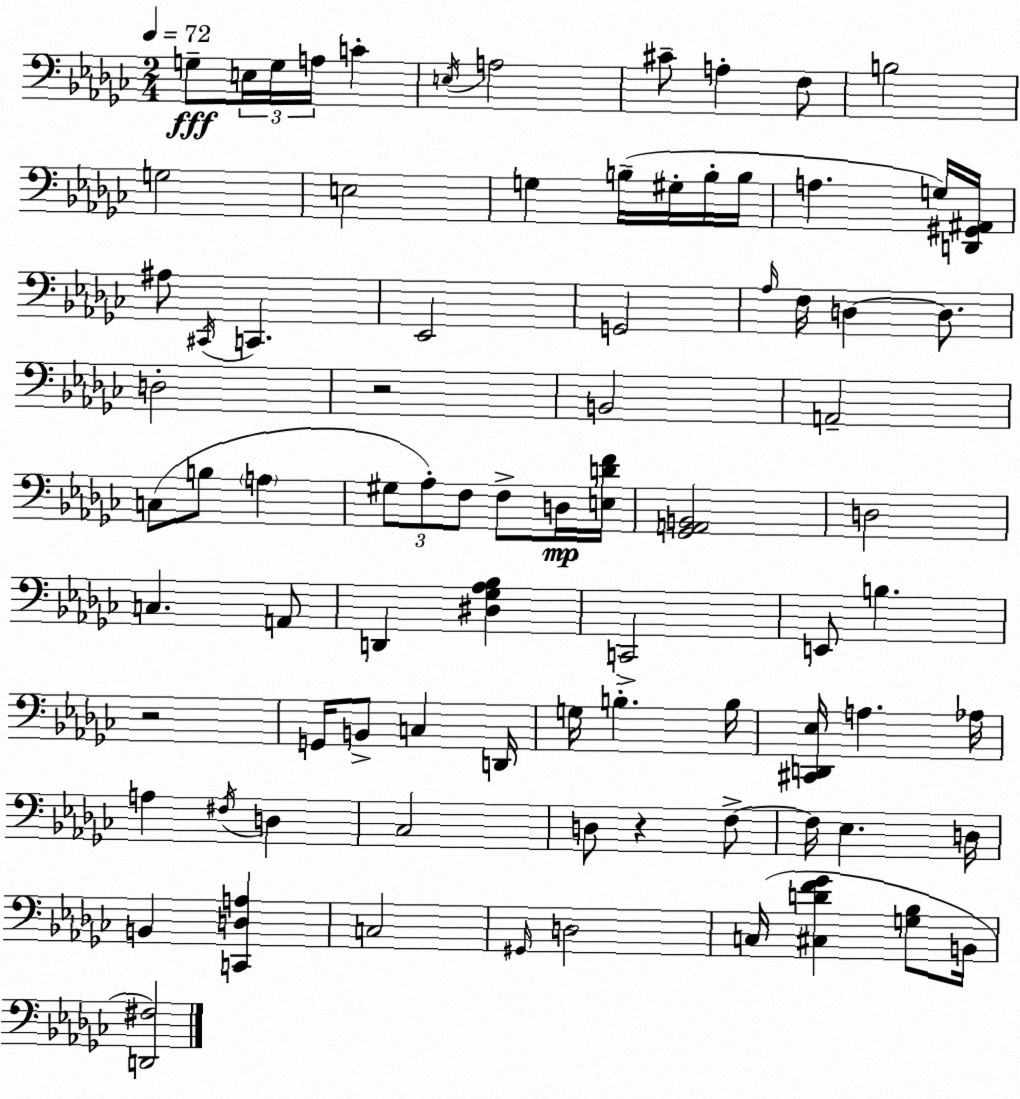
X:1
T:
M:2/4
L:1/8
Q:1/4=72
K:Ebm clef=bass
!fff!!tenuto!=G, (3=E,/2 =G,/2 =A,/2 .=C2 | {/=E,/2} =A,4 | !tenuto!^C .=A,2 F, | =B,4 |
=G,4 | =E,4 | =G,2 (!tenuto!=B,/2 .^G,/2 .=B,/2 =B,/2 | =A,3 =G,/2) [=D,,^G,,^A,,]/2 |
^A, {/^C,,/2} =C,,3 | E,,4 | =G,,4 | {A,/2} F,/2 =D,2- =D,3/2 |
.=D,4 | z4 | =B,,4 | !tenuto!=A,,4 |
(=C, =B, =A,2 | (3^G, .A,) F, !accent!F, !mp!=D,/2 [=E,=DF]/2 | [G,,=A,,=B,,]4 | =D,4 |
=C,3 =A,, | =D,,2 [^D,G,A,B,]2 | !accent!=C,,4 | =E,, =B,3 |
z4 | =G,,/2 !accent!=B,, =C,2 =D,,/2 | =G,/2 .=B,3 =B,/2 | [^C,,=D,,E,]/2 =A,3 _A,/2 |
=A,2 {/^F,/2} =D,2 | C,4 | =D, z2 !accent!F,- | F,/2 E,3 =D,/2 |
=B,,2 [=C,,=D,=A,]2 | =C,4 | {^G,,/2} =D,4 | (=C,/2 [^C,=DFG]2 [=G,B,] =B,,/2 |
[=D,,^F,]4) |]